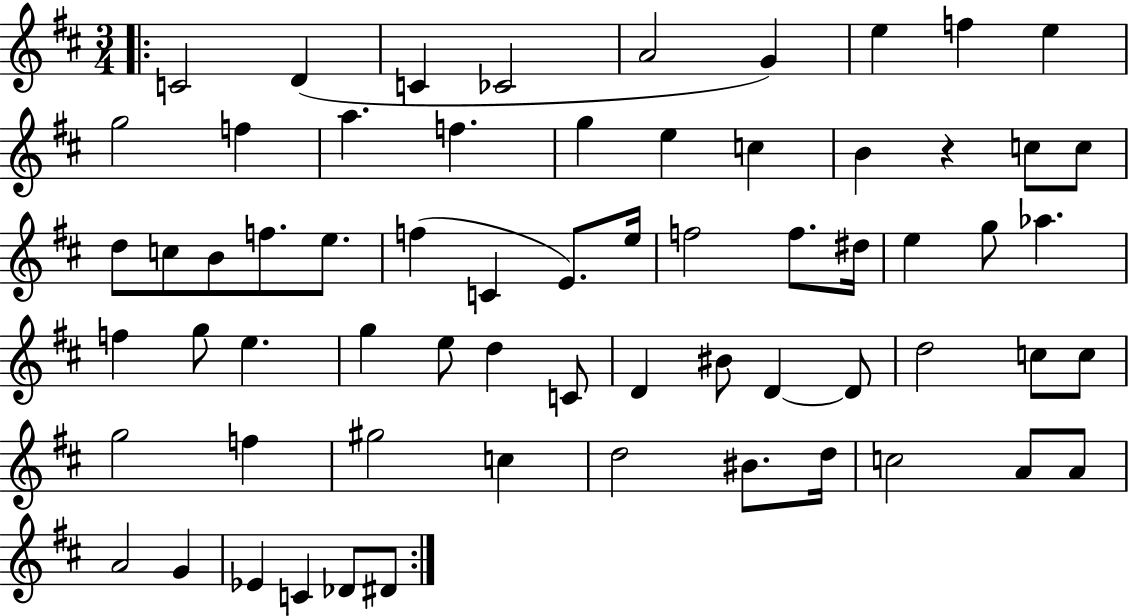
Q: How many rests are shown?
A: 1